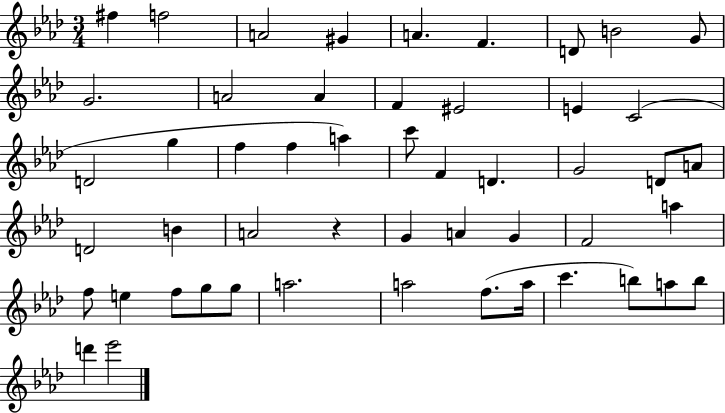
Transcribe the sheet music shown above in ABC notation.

X:1
T:
M:3/4
L:1/8
K:Ab
^f2 =f4 | =A4 ^G2 | =A3 F3 | =D =B4 G |
G6 | =A4 =A2 | F2 ^E4 | =E2 (C4 |
=D4 g2 | f2 f2 =a2) | c' F2 =D3 | G4 =D =A |
=D4 =B2 | =A4 z2 | G2 =A2 G2 | F4 =a2 |
f =e2 f g g | =a6 | =a4 (f3/2 =a/2 | c'3 =b) =a =b |
=d'2 e'4 |]